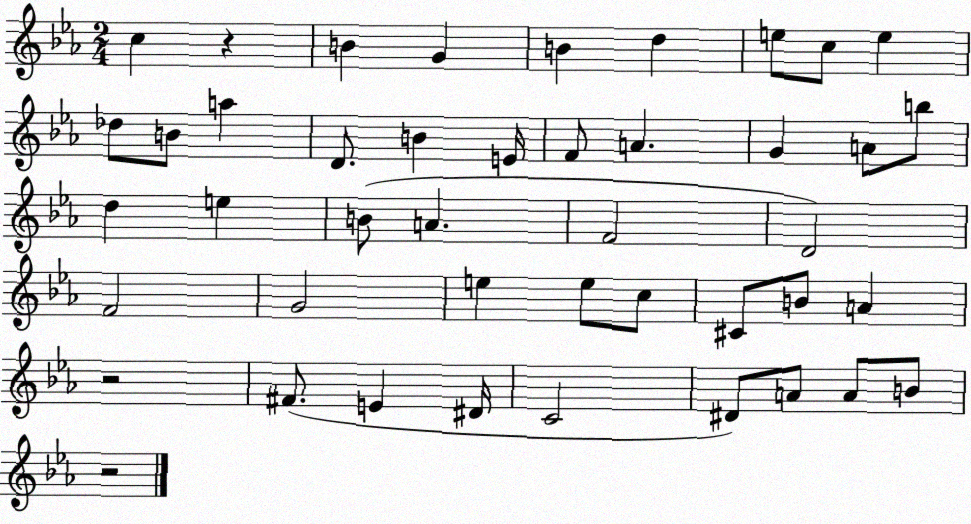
X:1
T:
M:2/4
L:1/8
K:Eb
c2 z2 | =B2 G2 | =B2 d2 | =e c =e2 |
_d =B =a2 | D3/2 =B2 =E/2 | F =A3 | G2 =A =b |
d2 =e2 | (=B =A3 | F4 | D4) |
F4 | G4 | =e2 =e c | ^C =B =A2 |
z4 | (^F3/2 =E2 ^D/2 | C4 | ^D) =A =A =B |
z4 |]